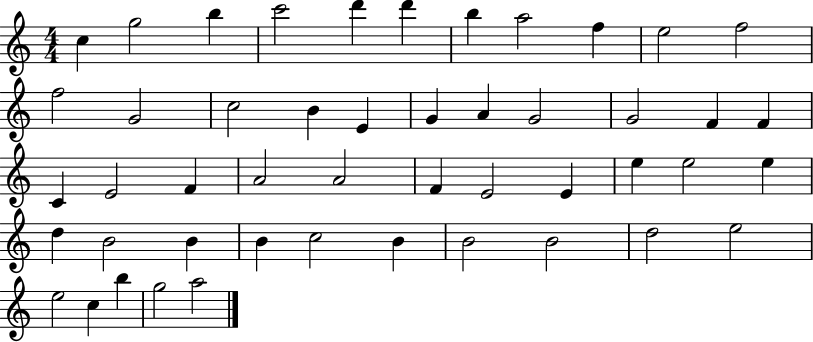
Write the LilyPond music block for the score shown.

{
  \clef treble
  \numericTimeSignature
  \time 4/4
  \key c \major
  c''4 g''2 b''4 | c'''2 d'''4 d'''4 | b''4 a''2 f''4 | e''2 f''2 | \break f''2 g'2 | c''2 b'4 e'4 | g'4 a'4 g'2 | g'2 f'4 f'4 | \break c'4 e'2 f'4 | a'2 a'2 | f'4 e'2 e'4 | e''4 e''2 e''4 | \break d''4 b'2 b'4 | b'4 c''2 b'4 | b'2 b'2 | d''2 e''2 | \break e''2 c''4 b''4 | g''2 a''2 | \bar "|."
}